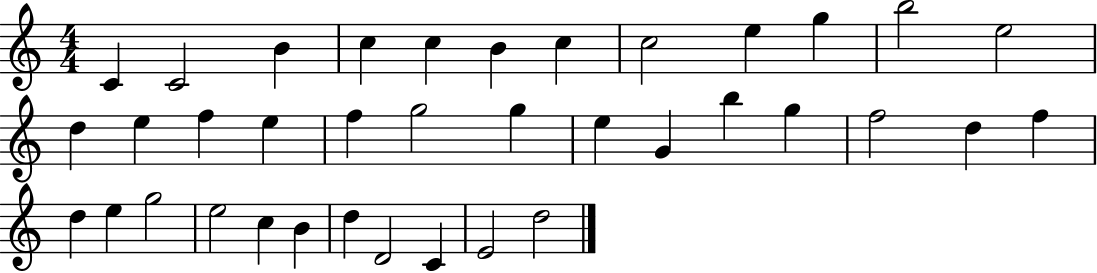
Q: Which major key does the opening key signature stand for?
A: C major